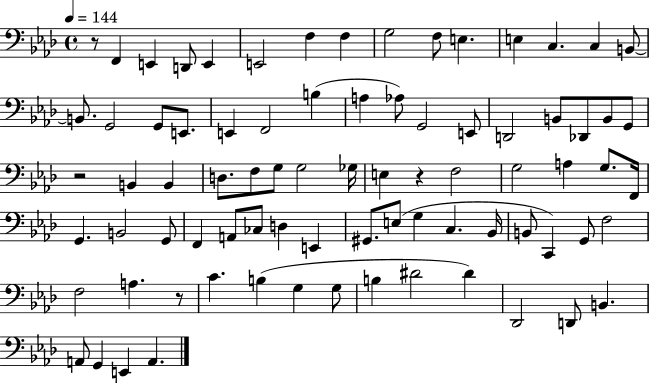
X:1
T:
M:C
L:1/8
Q:1/4=144
K:Ab clef=bass
z F,,2 =E,,2 =D,, =E,,2 | =E,,4 F,2 F,2 | G,4 F, =E,3 | =E,2 C,3 C,2 =B,,- |
=B,,3/2 G,,4 G,, =E,,3/2 | =E,,2 F,,4 (=B,2 | =A,2 _A,) G,,4 =E,, | =D,,4 =B,, _D,, =B,, G,, |
z4 =B,,2 =B,,2 | =D,3/2 F, G, G,4 _G,/2 | =E,2 z2 F,4 | G,4 =A,2 G,3/2 F,,/2 |
G,,3 =B,,4 G,, | F,,2 =A,, _C, =D,2 =E,,2 | ^G,,3/2 (=E, =G,2 C,3 B,,/2 | =B,, C,,2) G,, F,4 |
F,4 =A,3 z | C3 (=B,2 G,2 G, | =B,2 ^D4 ^D2) | D,,4 =D,, =B,,3 |
=A,, G,,2 =E,,2 =A,,3 |]